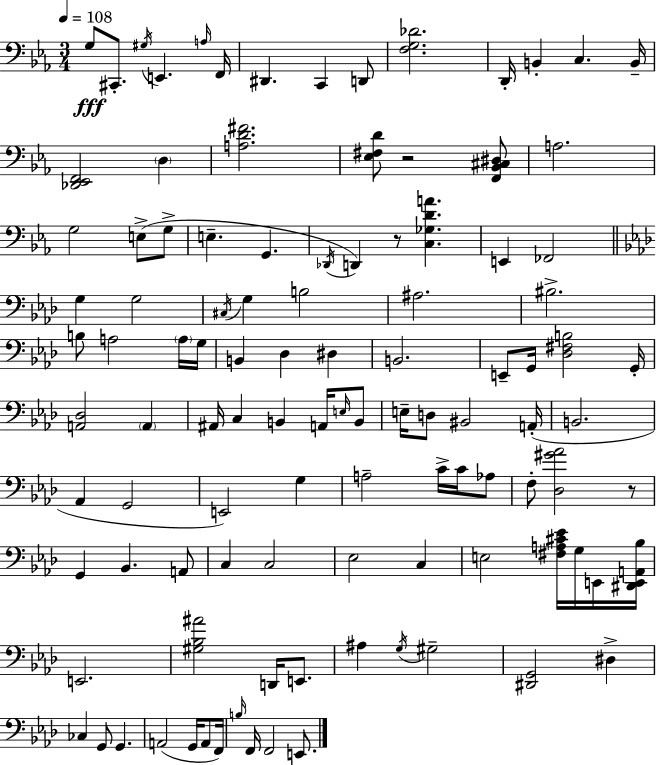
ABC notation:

X:1
T:
M:3/4
L:1/8
Q:1/4=108
K:Eb clef=bass
!fff!G, .^C,,3/2 {/^G,/2} =E,,3 {=A,/2} F,,/2 | ^D,,3 C,,2 =D,, | [F,G,_D]6 | .D,,/2 .=B,,2 C,3 !tenuto!=B,,/2 |
[_D,,E,,F,,]4 =D,2 | [=A,D^F]6 | [E,^F,D] z4 [=F,,B,,^C,^D,] | =A,6 |
G,4 (!accent!=E, !accent!G, | !tenuto!=E,3 G,,3 | {/_D,,/2} =D,,2) z [C,_G,=D=A]3 | =E,,2 _F,,4 ||
K:Fm clef=bass
G,2 G,4 | {/^C,/2} G,2 =B,4 | ^A,6 | !accent!^B,6 |
=B, =A,4 =A,/2 G,/2 | =B,,2 D,2 ^D,2 | =B,,6 | !tenuto!=E,, G,,/2 [D,^F,=B,]4 .G,,/2 |
[=A,,D,]4 =A,,2 | ^A,,/2 C,2 =B,,2 =A,,/2 {=E,/2} =B,, | !tenuto!=E,/2 =D, ^B,,4 (.=A,,/2 | =B,,6 |
A,,2 G,,4 | =E,,4) G,2 | !tenuto!=A,4 !accent!C/2 C/2 _A, | .F, [D,^GA]4 z |
G,,2 B,,3 =A,, | C,2 C,4 | E,4 C,2 | =E,4 [^F,=A,^C_E]/2 G,/2 =E,,/2 [^D,,=E,,=A,,B,]/2 |
=E,,6 | [^G,B,^A]4 =D,,/2 =E,,3/2 | ^A,2 {/G,/2} !tenuto!^G,4 | [^D,,G,,]4 !accent!^D,2 |
_C,2 G,, G,,3 | (=A,,4 G,,/2 =A,, F,,/2) | {=B,/2} F,,/2 F,,4 =E,,3/2 |]